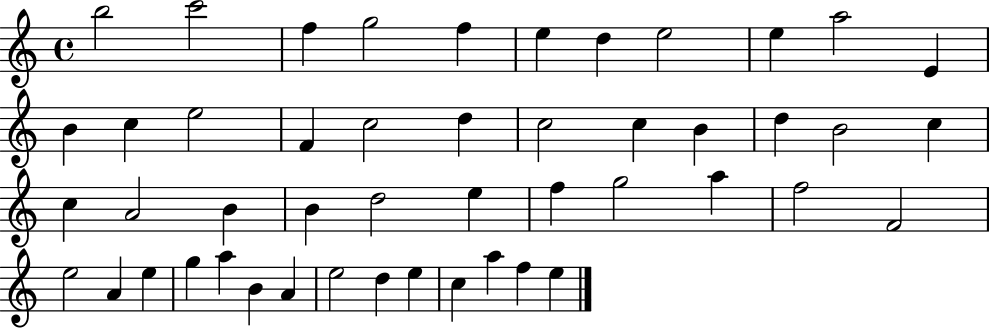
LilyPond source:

{
  \clef treble
  \time 4/4
  \defaultTimeSignature
  \key c \major
  b''2 c'''2 | f''4 g''2 f''4 | e''4 d''4 e''2 | e''4 a''2 e'4 | \break b'4 c''4 e''2 | f'4 c''2 d''4 | c''2 c''4 b'4 | d''4 b'2 c''4 | \break c''4 a'2 b'4 | b'4 d''2 e''4 | f''4 g''2 a''4 | f''2 f'2 | \break e''2 a'4 e''4 | g''4 a''4 b'4 a'4 | e''2 d''4 e''4 | c''4 a''4 f''4 e''4 | \break \bar "|."
}